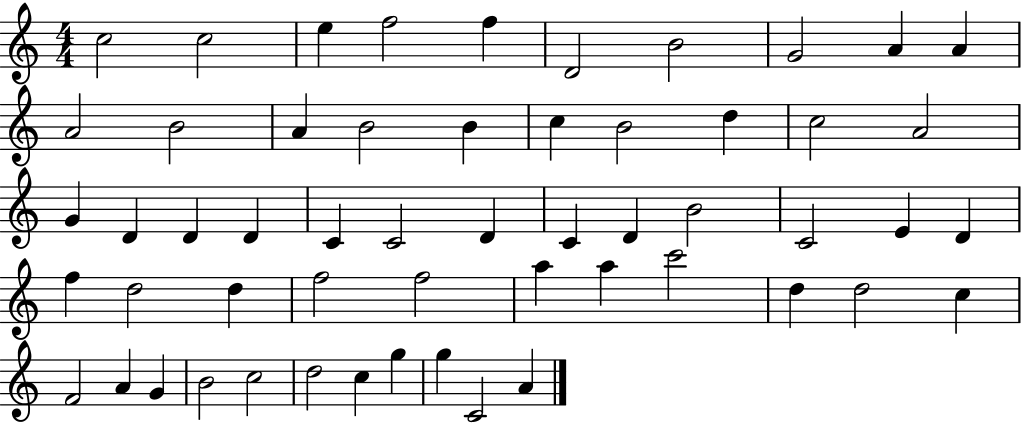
C5/h C5/h E5/q F5/h F5/q D4/h B4/h G4/h A4/q A4/q A4/h B4/h A4/q B4/h B4/q C5/q B4/h D5/q C5/h A4/h G4/q D4/q D4/q D4/q C4/q C4/h D4/q C4/q D4/q B4/h C4/h E4/q D4/q F5/q D5/h D5/q F5/h F5/h A5/q A5/q C6/h D5/q D5/h C5/q F4/h A4/q G4/q B4/h C5/h D5/h C5/q G5/q G5/q C4/h A4/q